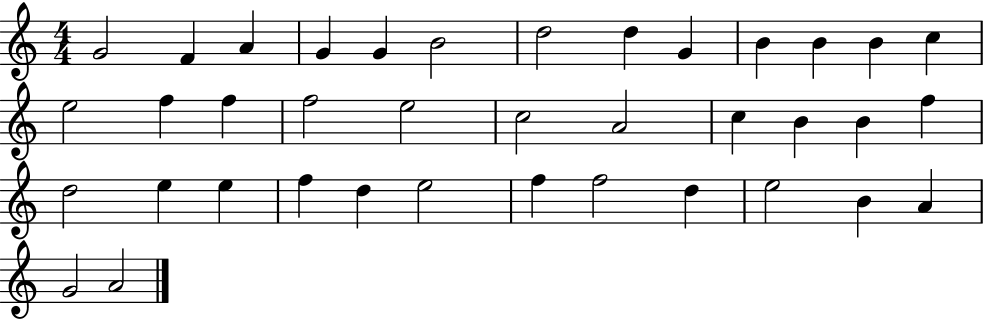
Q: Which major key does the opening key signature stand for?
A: C major